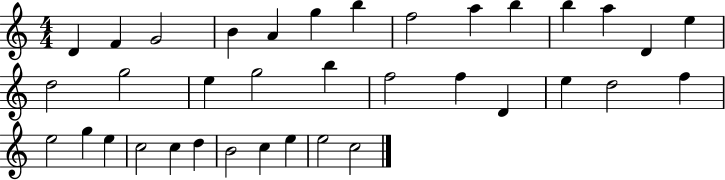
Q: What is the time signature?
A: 4/4